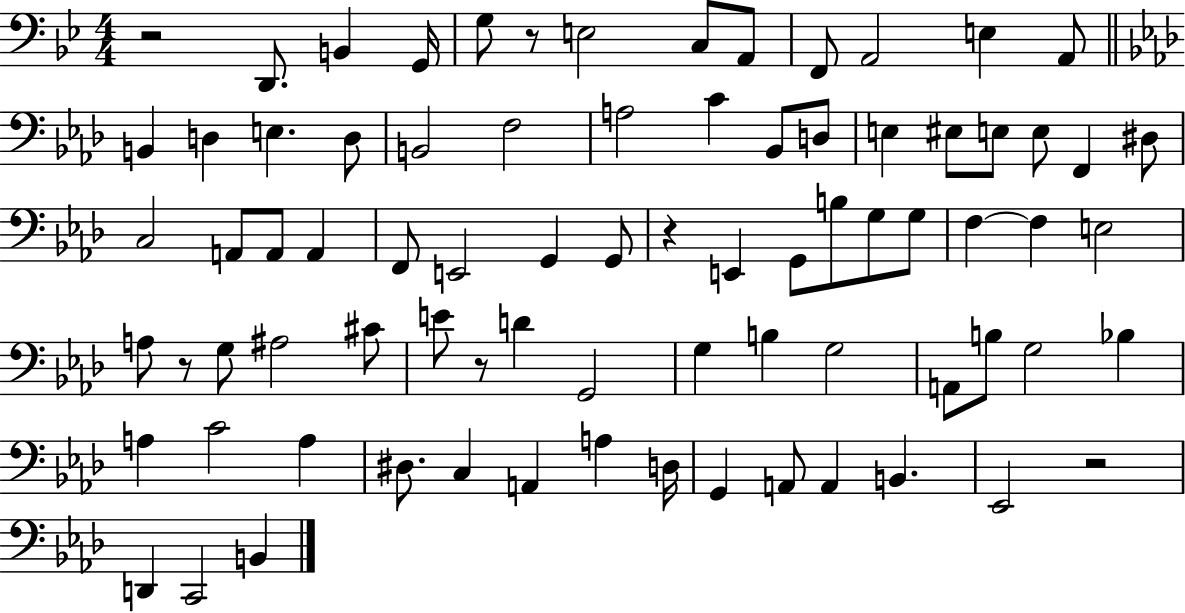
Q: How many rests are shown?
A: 6